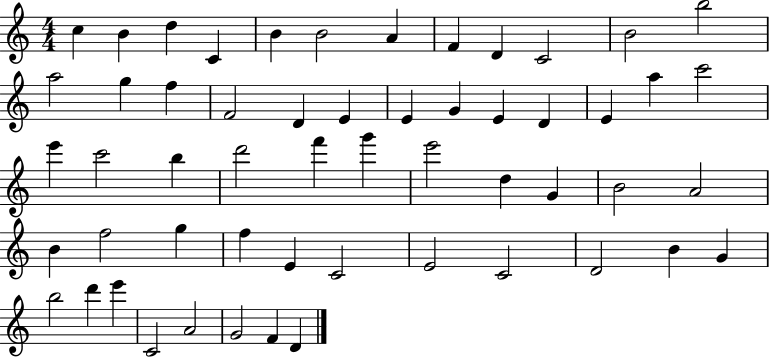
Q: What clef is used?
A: treble